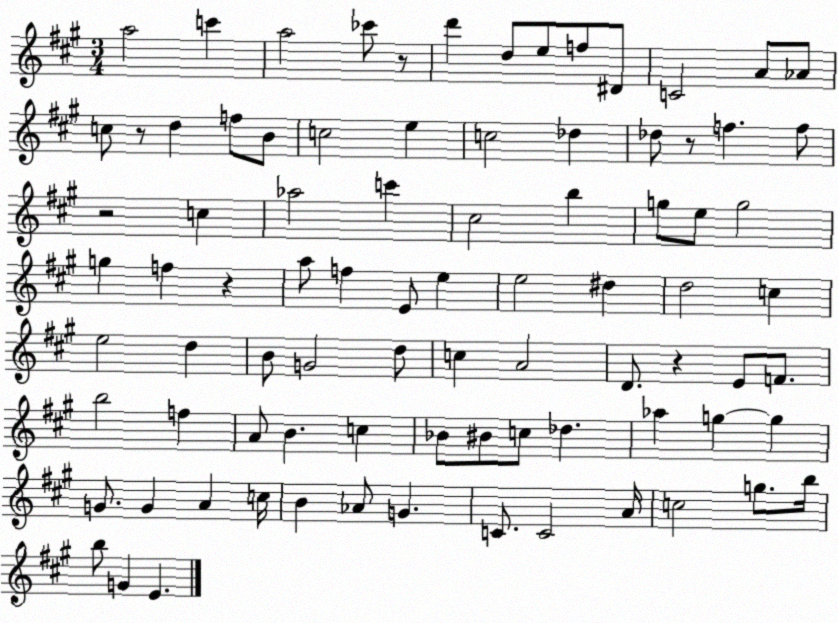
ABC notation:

X:1
T:
M:3/4
L:1/8
K:A
a4 =c'2 | a4 _c' z | d'2 d e =f ^D | =C4 A _A |
=c z d2 =f B | =c4 e2 | =c4 _d2 | _d z =f3 =f |
z4 =c2 | _a4 =c'2 | c4 b2 | =g e =g4 |
=g2 =f2 z2 | a =f2 E e2 | e4 ^d2 | d4 =c2 |
e4 d2 | B =G4 d | =c2 A4 | D3/2 z2 E =F3/2 |
b4 =f2 | A B3 =c2 | _B ^B =c _d3 | _a2 =g2- =g2 |
=G3/2 =G2 A2 =c/2 | B2 _A =G3 | =C3/2 =C4 A/2 | =c4 =g3/2 b/2 |
b =G2 E3 |]